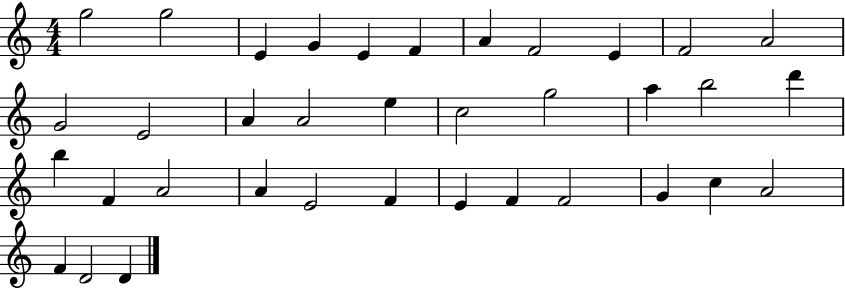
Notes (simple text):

G5/h G5/h E4/q G4/q E4/q F4/q A4/q F4/h E4/q F4/h A4/h G4/h E4/h A4/q A4/h E5/q C5/h G5/h A5/q B5/h D6/q B5/q F4/q A4/h A4/q E4/h F4/q E4/q F4/q F4/h G4/q C5/q A4/h F4/q D4/h D4/q